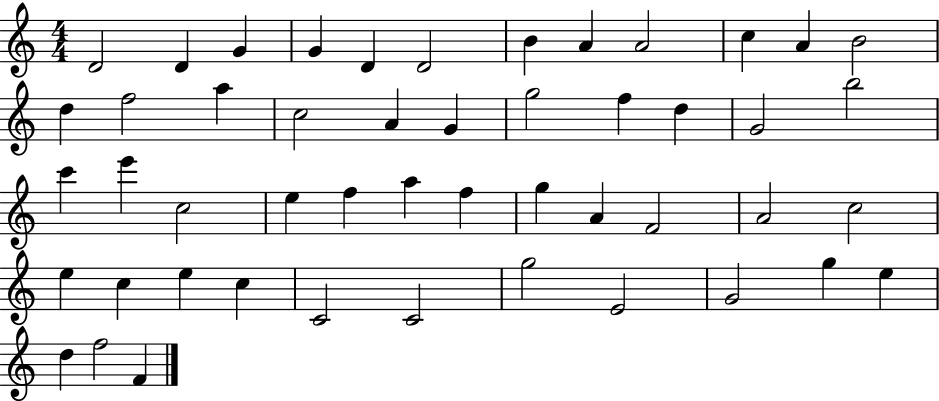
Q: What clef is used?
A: treble